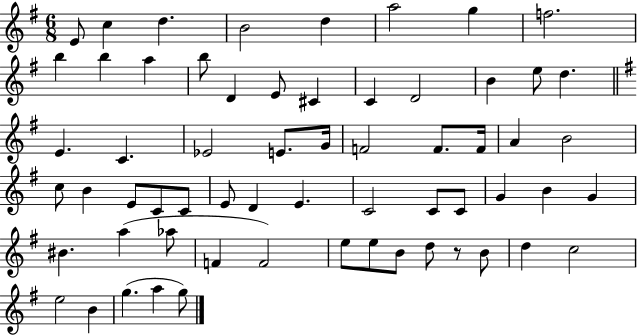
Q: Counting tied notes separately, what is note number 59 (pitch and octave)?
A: G5